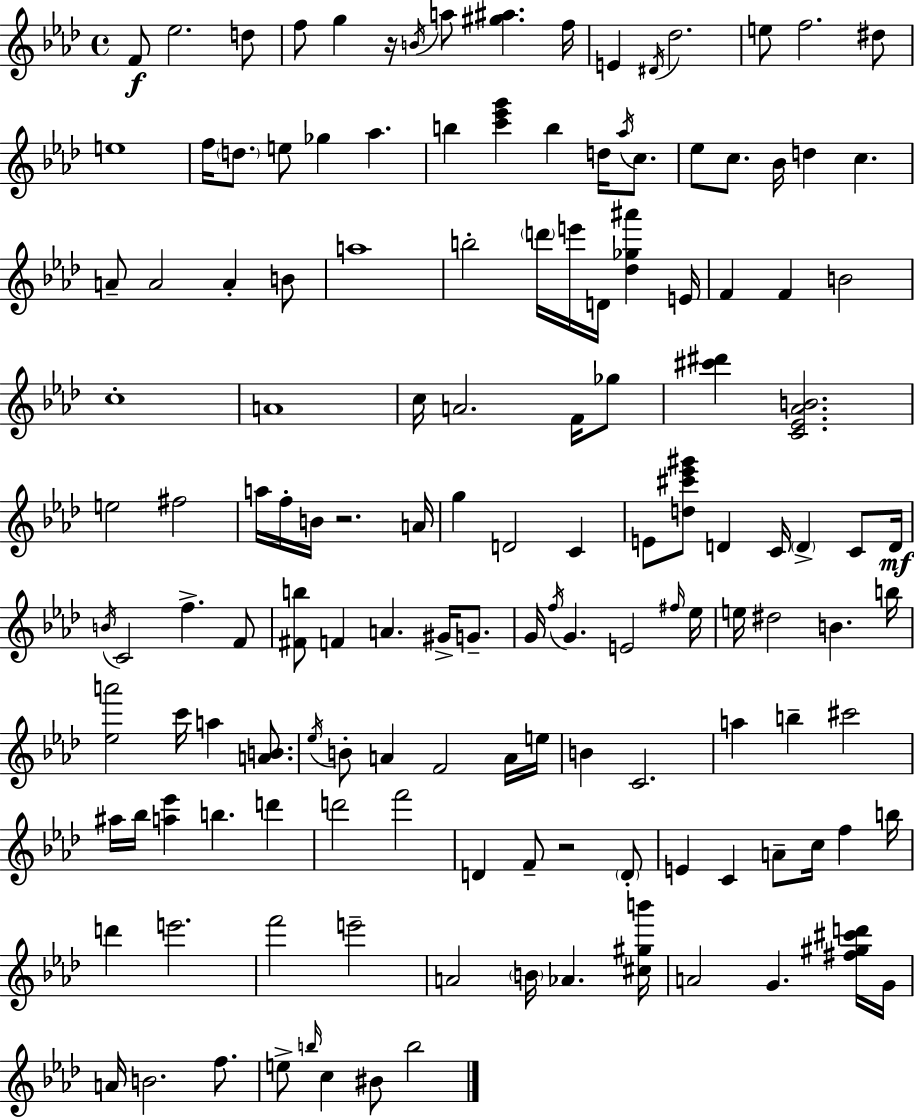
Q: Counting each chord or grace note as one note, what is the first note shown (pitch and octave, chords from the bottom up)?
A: F4